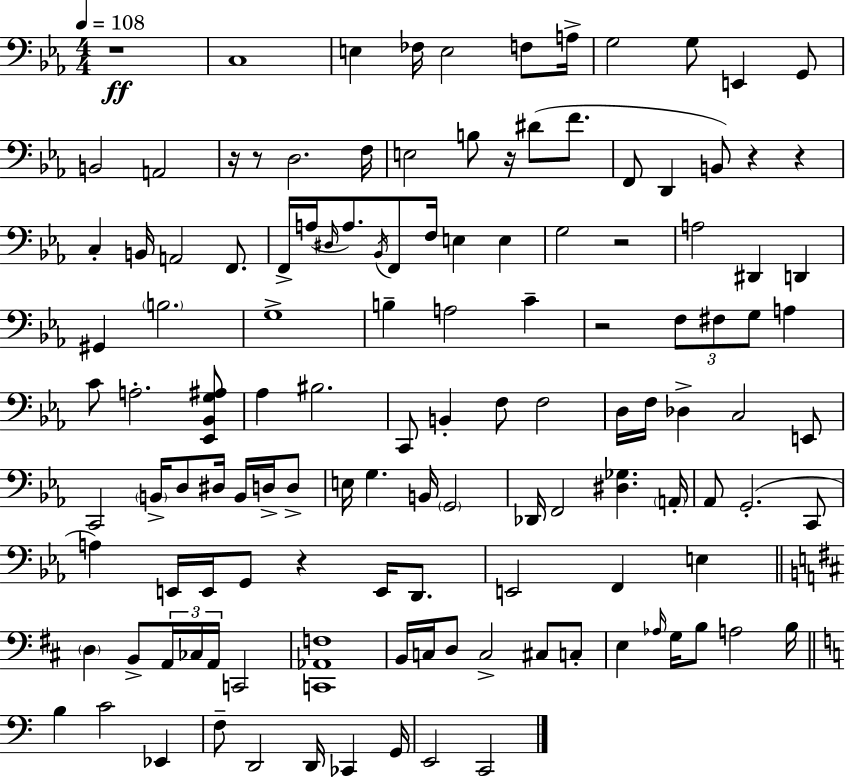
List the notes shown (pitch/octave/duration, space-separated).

R/w C3/w E3/q Fb3/s E3/h F3/e A3/s G3/h G3/e E2/q G2/e B2/h A2/h R/s R/e D3/h. F3/s E3/h B3/e R/s D#4/e F4/e. F2/e D2/q B2/e R/q R/q C3/q B2/s A2/h F2/e. F2/s A3/s {D#3/s} A3/e. {Bb2/s} F2/e F3/s E3/q E3/q G3/h R/h A3/h D#2/q D2/q G#2/q B3/h. G3/w B3/q A3/h C4/q R/h 3(F3/e F#3/e G3/e) A3/q C4/e A3/h. [Eb2,Bb2,G3,A#3]/e Ab3/q B#3/h. C2/e B2/q F3/e F3/h D3/s F3/s Db3/q C3/h E2/e C2/h B2/s D3/e D#3/s B2/s D3/s D3/e E3/s G3/q. B2/s G2/h Db2/s F2/h [D#3,Gb3]/q. A2/s Ab2/e G2/h. C2/e A3/q E2/s E2/s G2/e R/q E2/s D2/e. E2/h F2/q E3/q D3/q B2/e 3(A2/s Cb3/s A2/s) C2/h [C2,Ab2,F3]/w B2/s C3/s D3/e C3/h C#3/e C3/e E3/q {Ab3/s} G3/s B3/e A3/h B3/s B3/q C4/h Eb2/q F3/e D2/h D2/s Cb2/q G2/s E2/h C2/h